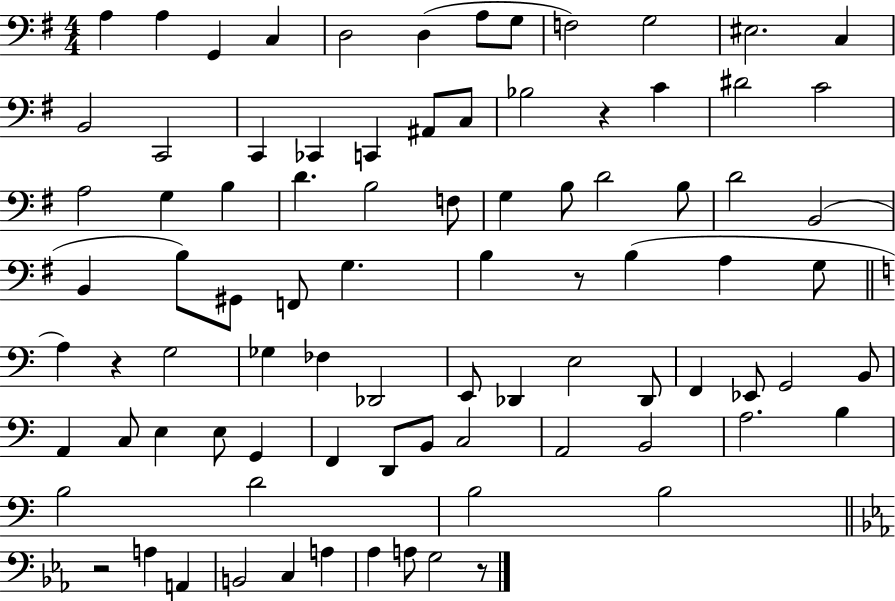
A3/q A3/q G2/q C3/q D3/h D3/q A3/e G3/e F3/h G3/h E#3/h. C3/q B2/h C2/h C2/q Cb2/q C2/q A#2/e C3/e Bb3/h R/q C4/q D#4/h C4/h A3/h G3/q B3/q D4/q. B3/h F3/e G3/q B3/e D4/h B3/e D4/h B2/h B2/q B3/e G#2/e F2/e G3/q. B3/q R/e B3/q A3/q G3/e A3/q R/q G3/h Gb3/q Fb3/q Db2/h E2/e Db2/q E3/h Db2/e F2/q Eb2/e G2/h B2/e A2/q C3/e E3/q E3/e G2/q F2/q D2/e B2/e C3/h A2/h B2/h A3/h. B3/q B3/h D4/h B3/h B3/h R/h A3/q A2/q B2/h C3/q A3/q Ab3/q A3/e G3/h R/e